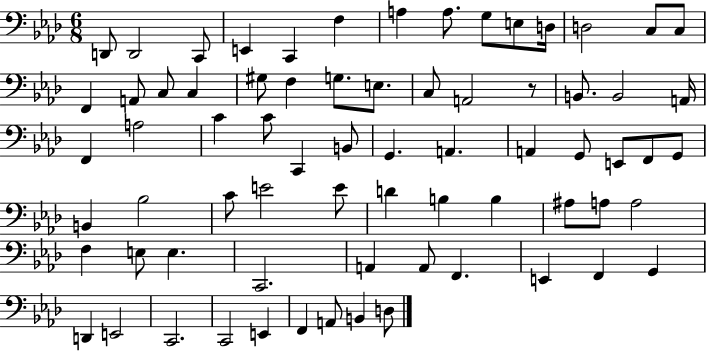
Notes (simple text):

D2/e D2/h C2/e E2/q C2/q F3/q A3/q A3/e. G3/e E3/e D3/s D3/h C3/e C3/e F2/q A2/e C3/e C3/q G#3/e F3/q G3/e. E3/e. C3/e A2/h R/e B2/e. B2/h A2/s F2/q A3/h C4/q C4/e C2/q B2/e G2/q. A2/q. A2/q G2/e E2/e F2/e G2/e B2/q Bb3/h C4/e E4/h E4/e D4/q B3/q B3/q A#3/e A3/e A3/h F3/q E3/e E3/q. C2/h. A2/q A2/e F2/q. E2/q F2/q G2/q D2/q E2/h C2/h. C2/h E2/q F2/q A2/e B2/q D3/e